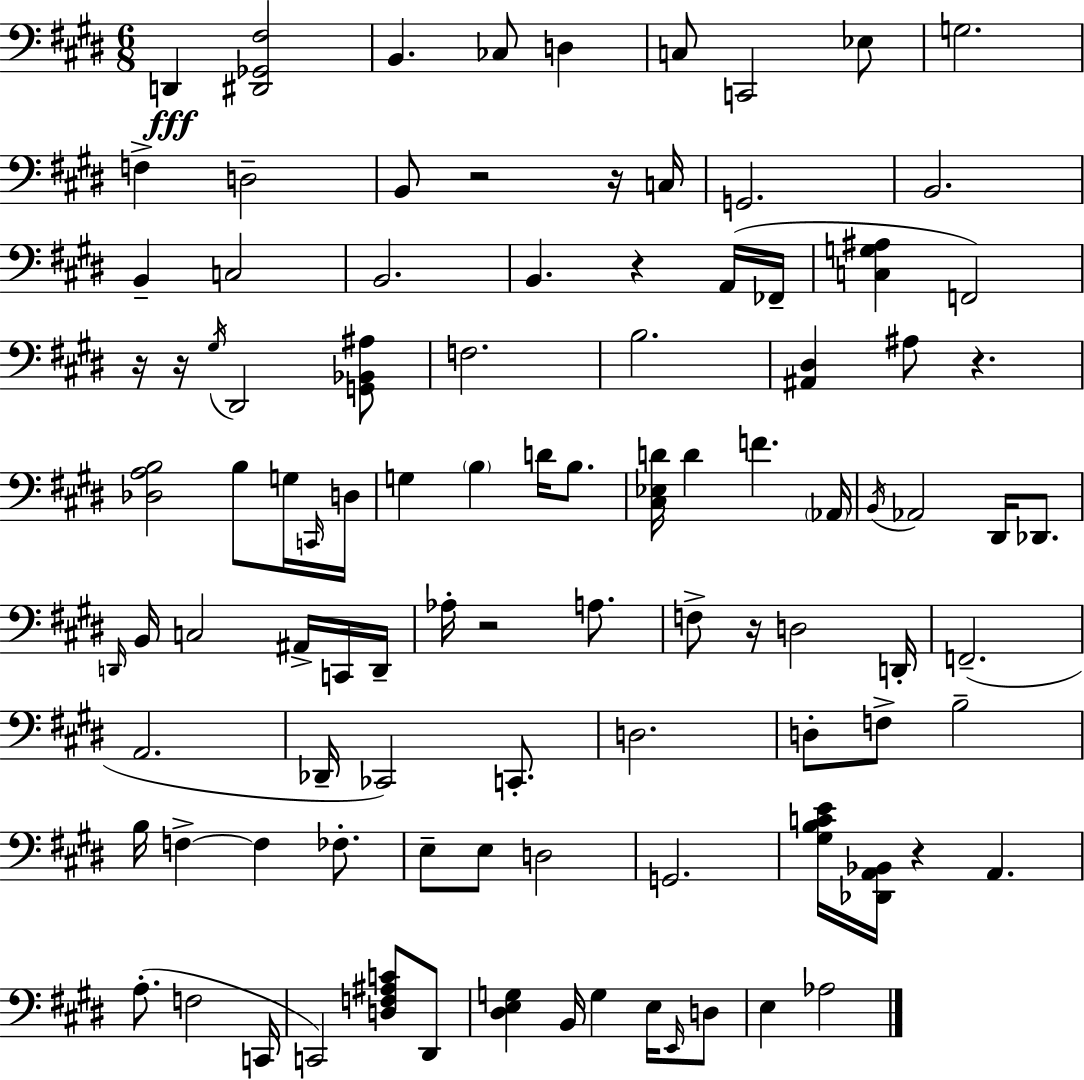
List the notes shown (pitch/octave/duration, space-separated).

D2/q [D#2,Gb2,F#3]/h B2/q. Cb3/e D3/q C3/e C2/h Eb3/e G3/h. F3/q D3/h B2/e R/h R/s C3/s G2/h. B2/h. B2/q C3/h B2/h. B2/q. R/q A2/s Fb2/s [C3,G3,A#3]/q F2/h R/s R/s {G#3/s} D#2/h [G2,Bb2,A#3]/e F3/h. B3/h. [A#2,D#3]/q A#3/e R/q. [Db3,A3,B3]/h B3/e G3/s {C2/s} D3/s G3/q B3/q D4/s B3/e. [C#3,Eb3,D4]/s D4/q F4/q. Ab2/s {B2/s} Ab2/h D#2/s Db2/e. {D2/s} B2/s C3/h A#2/s C2/s D2/s Ab3/s R/h A3/e. F3/e R/s D3/h D2/s F2/h. A2/h. Db2/s Cb2/h C2/e. D3/h. D3/e F3/e B3/h B3/s F3/q F3/q Fb3/e. E3/e E3/e D3/h G2/h. [G#3,B3,C4,E4]/s [Db2,A2,Bb2]/s R/q A2/q. A3/e. F3/h C2/s C2/h [D3,F3,A#3,C4]/e D#2/e [D#3,E3,G3]/q B2/s G3/q E3/s {E2/s} D3/e E3/q Ab3/h